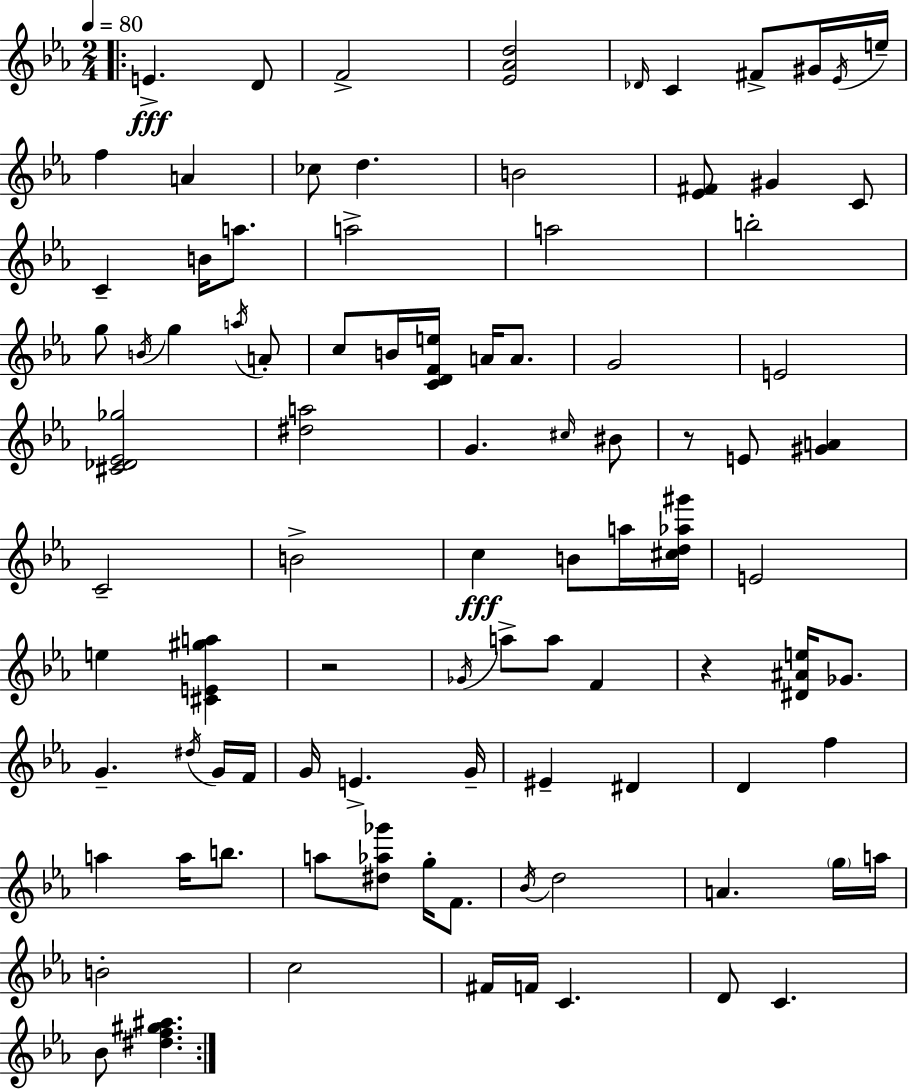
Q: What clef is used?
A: treble